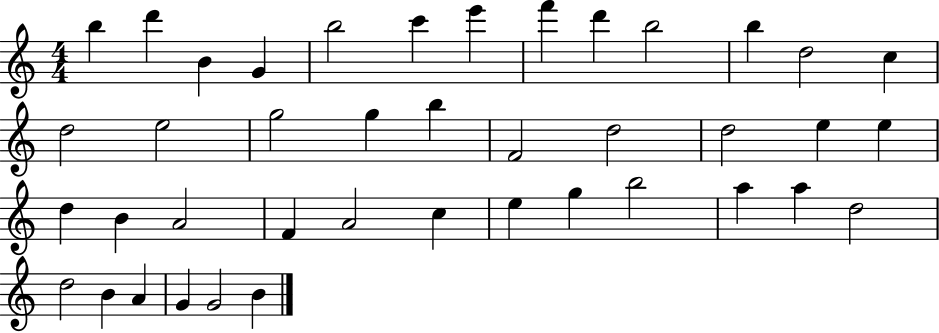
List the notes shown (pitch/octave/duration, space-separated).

B5/q D6/q B4/q G4/q B5/h C6/q E6/q F6/q D6/q B5/h B5/q D5/h C5/q D5/h E5/h G5/h G5/q B5/q F4/h D5/h D5/h E5/q E5/q D5/q B4/q A4/h F4/q A4/h C5/q E5/q G5/q B5/h A5/q A5/q D5/h D5/h B4/q A4/q G4/q G4/h B4/q